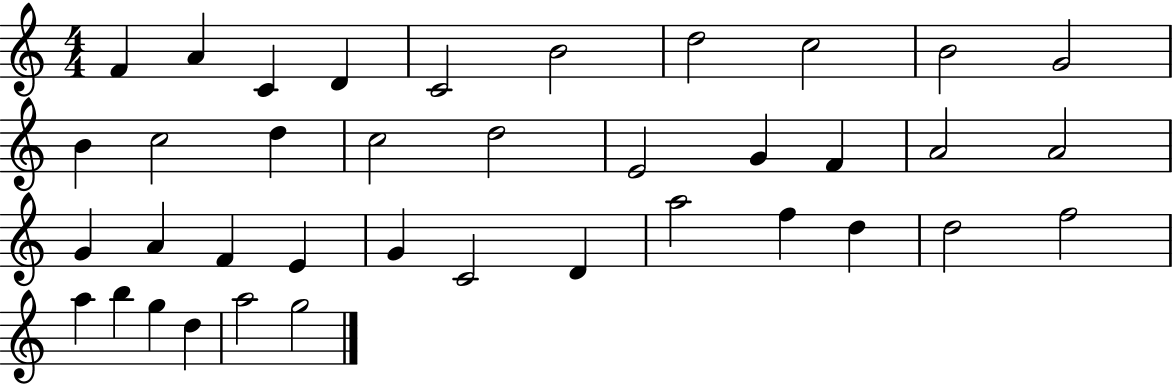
F4/q A4/q C4/q D4/q C4/h B4/h D5/h C5/h B4/h G4/h B4/q C5/h D5/q C5/h D5/h E4/h G4/q F4/q A4/h A4/h G4/q A4/q F4/q E4/q G4/q C4/h D4/q A5/h F5/q D5/q D5/h F5/h A5/q B5/q G5/q D5/q A5/h G5/h